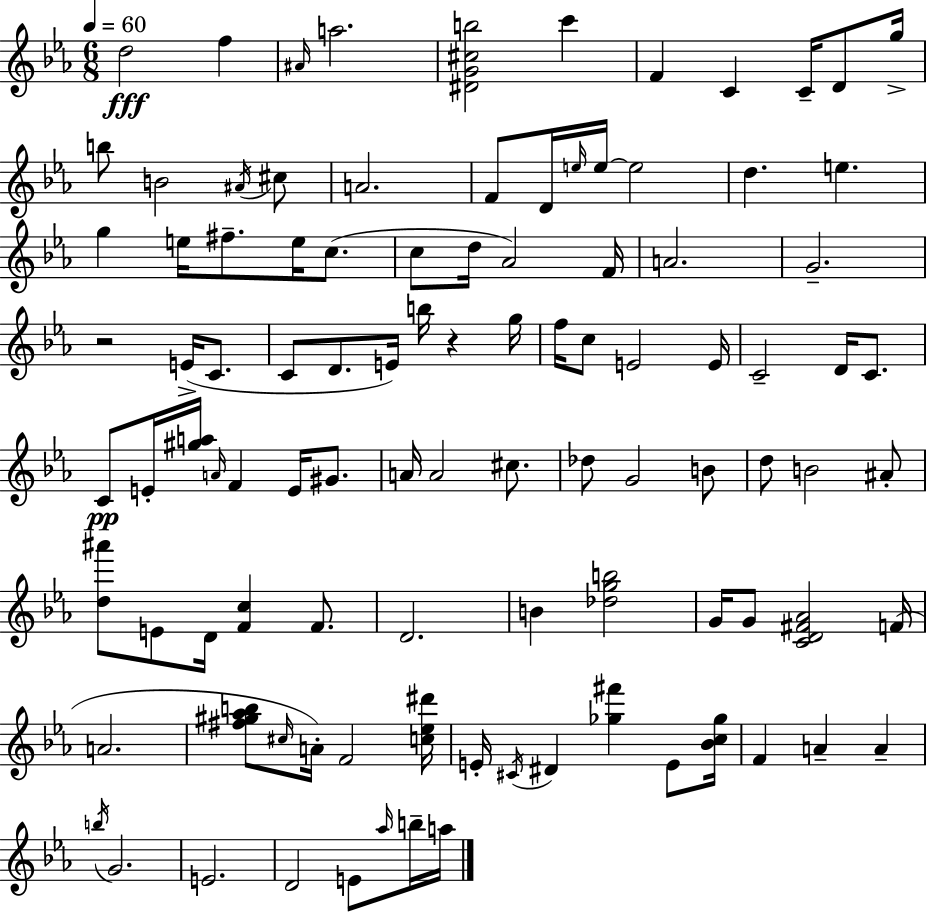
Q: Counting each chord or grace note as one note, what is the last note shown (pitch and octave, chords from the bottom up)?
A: A5